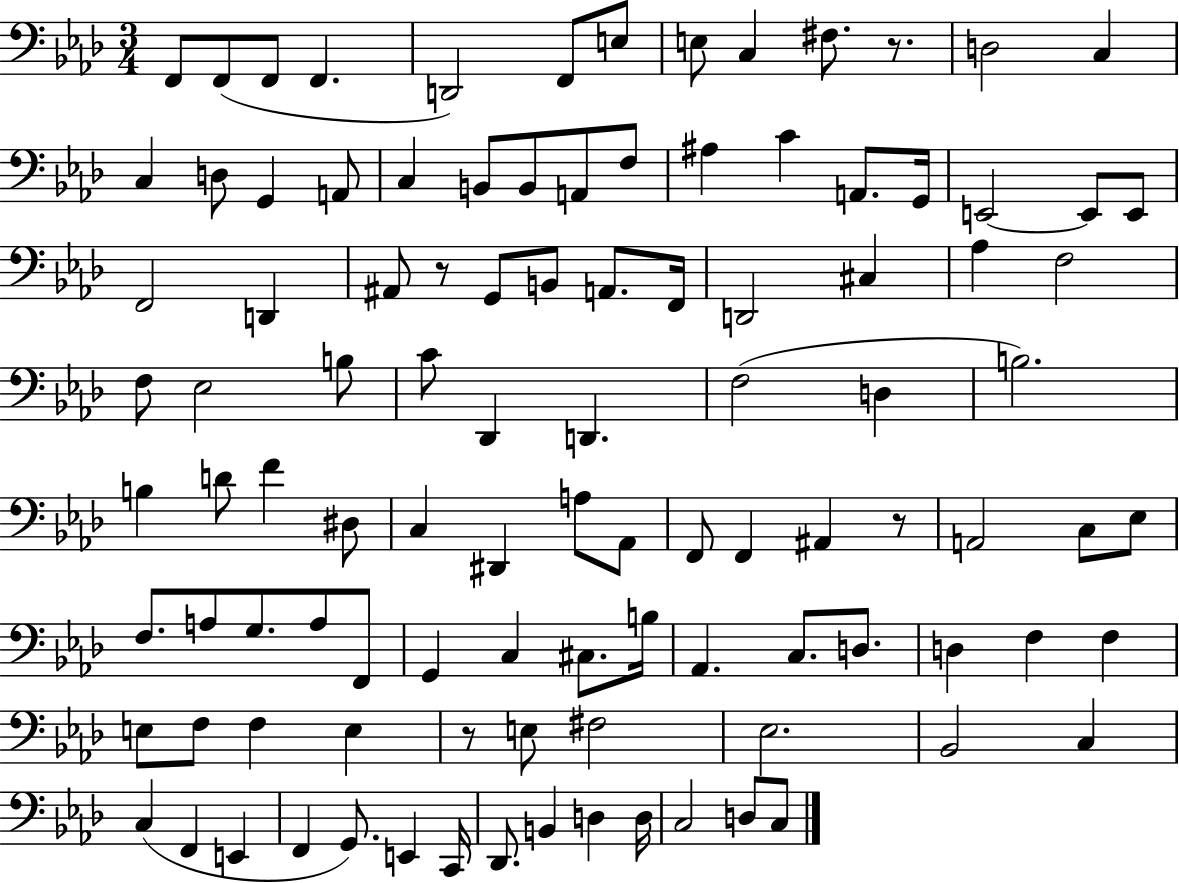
{
  \clef bass
  \numericTimeSignature
  \time 3/4
  \key aes \major
  f,8 f,8( f,8 f,4. | d,2) f,8 e8 | e8 c4 fis8. r8. | d2 c4 | \break c4 d8 g,4 a,8 | c4 b,8 b,8 a,8 f8 | ais4 c'4 a,8. g,16 | e,2~ e,8 e,8 | \break f,2 d,4 | ais,8 r8 g,8 b,8 a,8. f,16 | d,2 cis4 | aes4 f2 | \break f8 ees2 b8 | c'8 des,4 d,4. | f2( d4 | b2.) | \break b4 d'8 f'4 dis8 | c4 dis,4 a8 aes,8 | f,8 f,4 ais,4 r8 | a,2 c8 ees8 | \break f8. a8 g8. a8 f,8 | g,4 c4 cis8. b16 | aes,4. c8. d8. | d4 f4 f4 | \break e8 f8 f4 e4 | r8 e8 fis2 | ees2. | bes,2 c4 | \break c4( f,4 e,4 | f,4 g,8.) e,4 c,16 | des,8. b,4 d4 d16 | c2 d8 c8 | \break \bar "|."
}